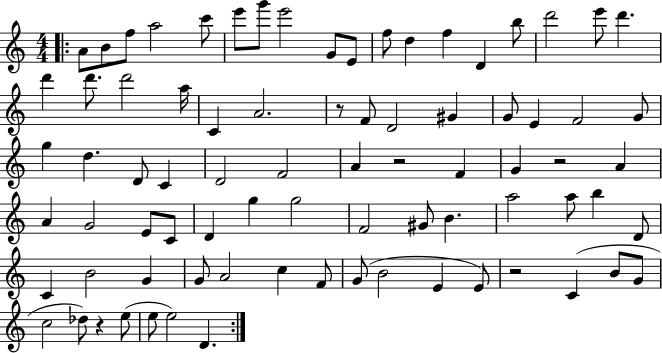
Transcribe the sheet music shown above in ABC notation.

X:1
T:
M:4/4
L:1/8
K:C
|: A B f a4 c' | e' g' e'4 G E | f d2 f2 D2 b | d'4 e' d'3 |
d'2 d'3/2 d'4 a/2 | C2 A6 | z F D4 ^G2 | G E2 F4 G |
g2 d3 D C2 | D4 F4 | A2 z4 F2 | G2 z4 A2 |
A2 G4 E C | D2 g2 g4 | F4 ^G B3 | a4 a b2 D |
C2 B4 G2 | G A4 c2 F | (G B4 E2 E) | z4 (C2 B G |
c4 _d) z2 (e | e e4) D3 :|